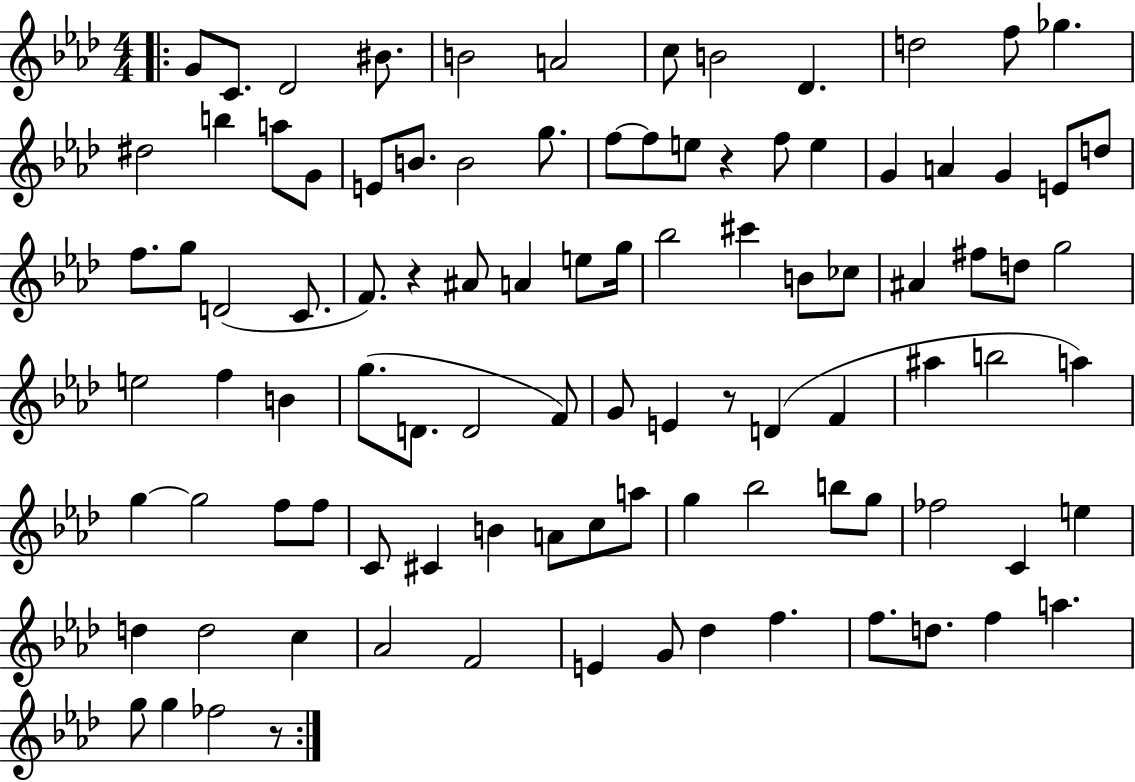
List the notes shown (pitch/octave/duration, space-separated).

G4/e C4/e. Db4/h B#4/e. B4/h A4/h C5/e B4/h Db4/q. D5/h F5/e Gb5/q. D#5/h B5/q A5/e G4/e E4/e B4/e. B4/h G5/e. F5/e F5/e E5/e R/q F5/e E5/q G4/q A4/q G4/q E4/e D5/e F5/e. G5/e D4/h C4/e. F4/e. R/q A#4/e A4/q E5/e G5/s Bb5/h C#6/q B4/e Cb5/e A#4/q F#5/e D5/e G5/h E5/h F5/q B4/q G5/e. D4/e. D4/h F4/e G4/e E4/q R/e D4/q F4/q A#5/q B5/h A5/q G5/q G5/h F5/e F5/e C4/e C#4/q B4/q A4/e C5/e A5/e G5/q Bb5/h B5/e G5/e Fb5/h C4/q E5/q D5/q D5/h C5/q Ab4/h F4/h E4/q G4/e Db5/q F5/q. F5/e. D5/e. F5/q A5/q. G5/e G5/q Fb5/h R/e